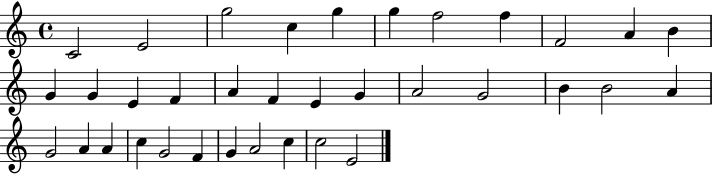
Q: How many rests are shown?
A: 0